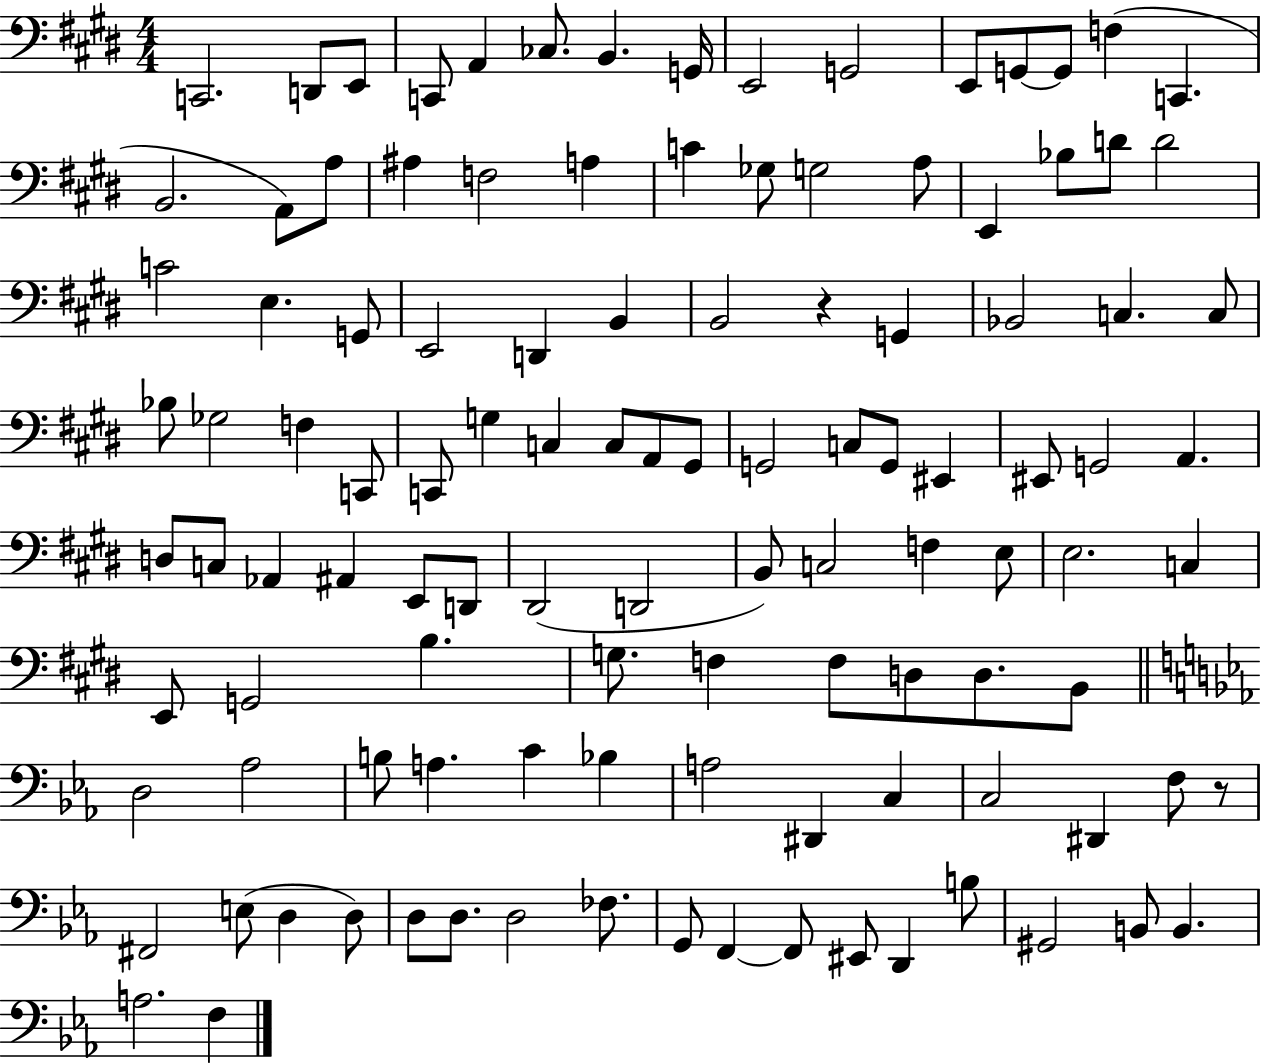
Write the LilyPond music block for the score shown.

{
  \clef bass
  \numericTimeSignature
  \time 4/4
  \key e \major
  c,2. d,8 e,8 | c,8 a,4 ces8. b,4. g,16 | e,2 g,2 | e,8 g,8~ g,8 f4( c,4. | \break b,2. a,8) a8 | ais4 f2 a4 | c'4 ges8 g2 a8 | e,4 bes8 d'8 d'2 | \break c'2 e4. g,8 | e,2 d,4 b,4 | b,2 r4 g,4 | bes,2 c4. c8 | \break bes8 ges2 f4 c,8 | c,8 g4 c4 c8 a,8 gis,8 | g,2 c8 g,8 eis,4 | eis,8 g,2 a,4. | \break d8 c8 aes,4 ais,4 e,8 d,8 | dis,2( d,2 | b,8) c2 f4 e8 | e2. c4 | \break e,8 g,2 b4. | g8. f4 f8 d8 d8. b,8 | \bar "||" \break \key ees \major d2 aes2 | b8 a4. c'4 bes4 | a2 dis,4 c4 | c2 dis,4 f8 r8 | \break fis,2 e8( d4 d8) | d8 d8. d2 fes8. | g,8 f,4~ f,8 eis,8 d,4 b8 | gis,2 b,8 b,4. | \break a2. f4 | \bar "|."
}